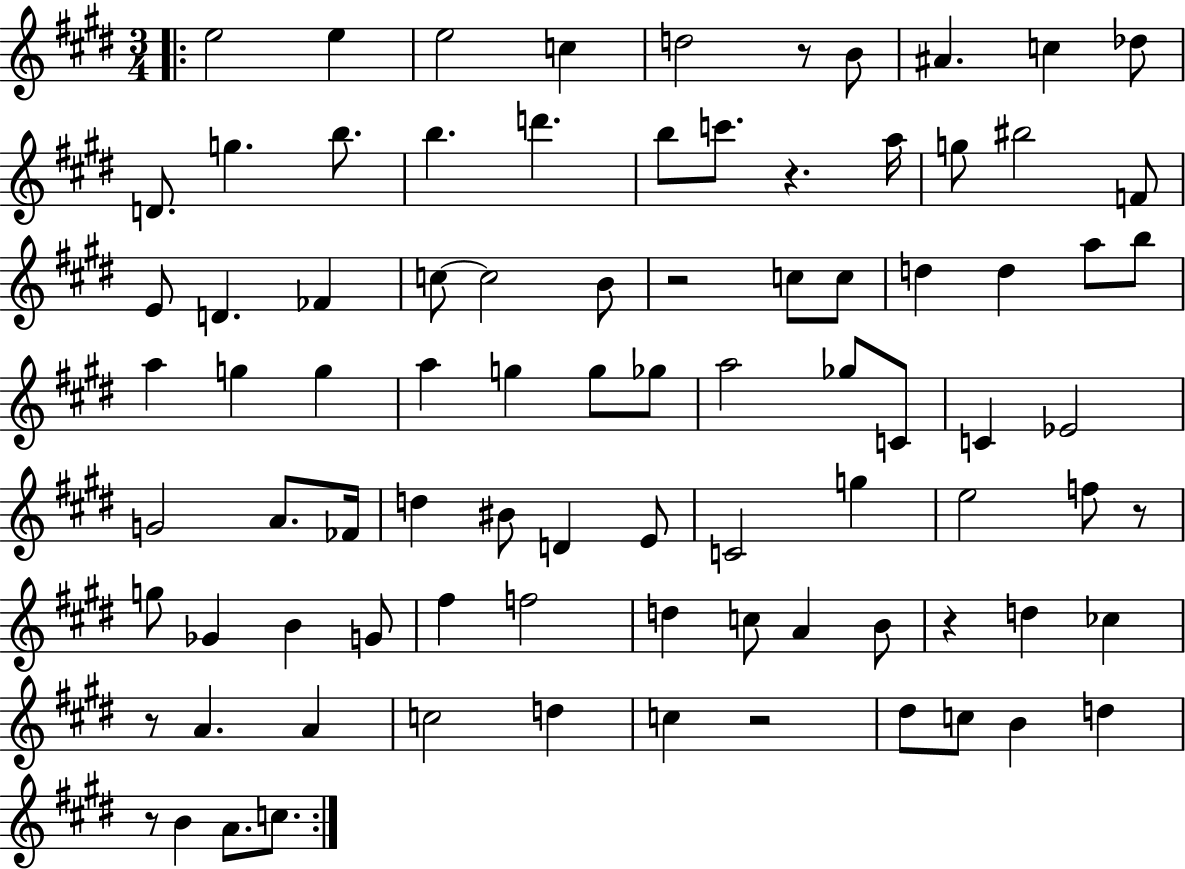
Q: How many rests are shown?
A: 8